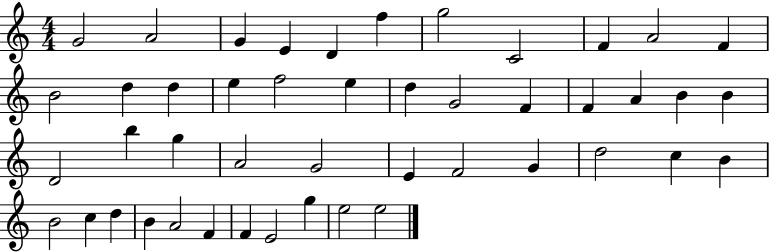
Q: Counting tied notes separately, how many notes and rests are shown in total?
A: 46